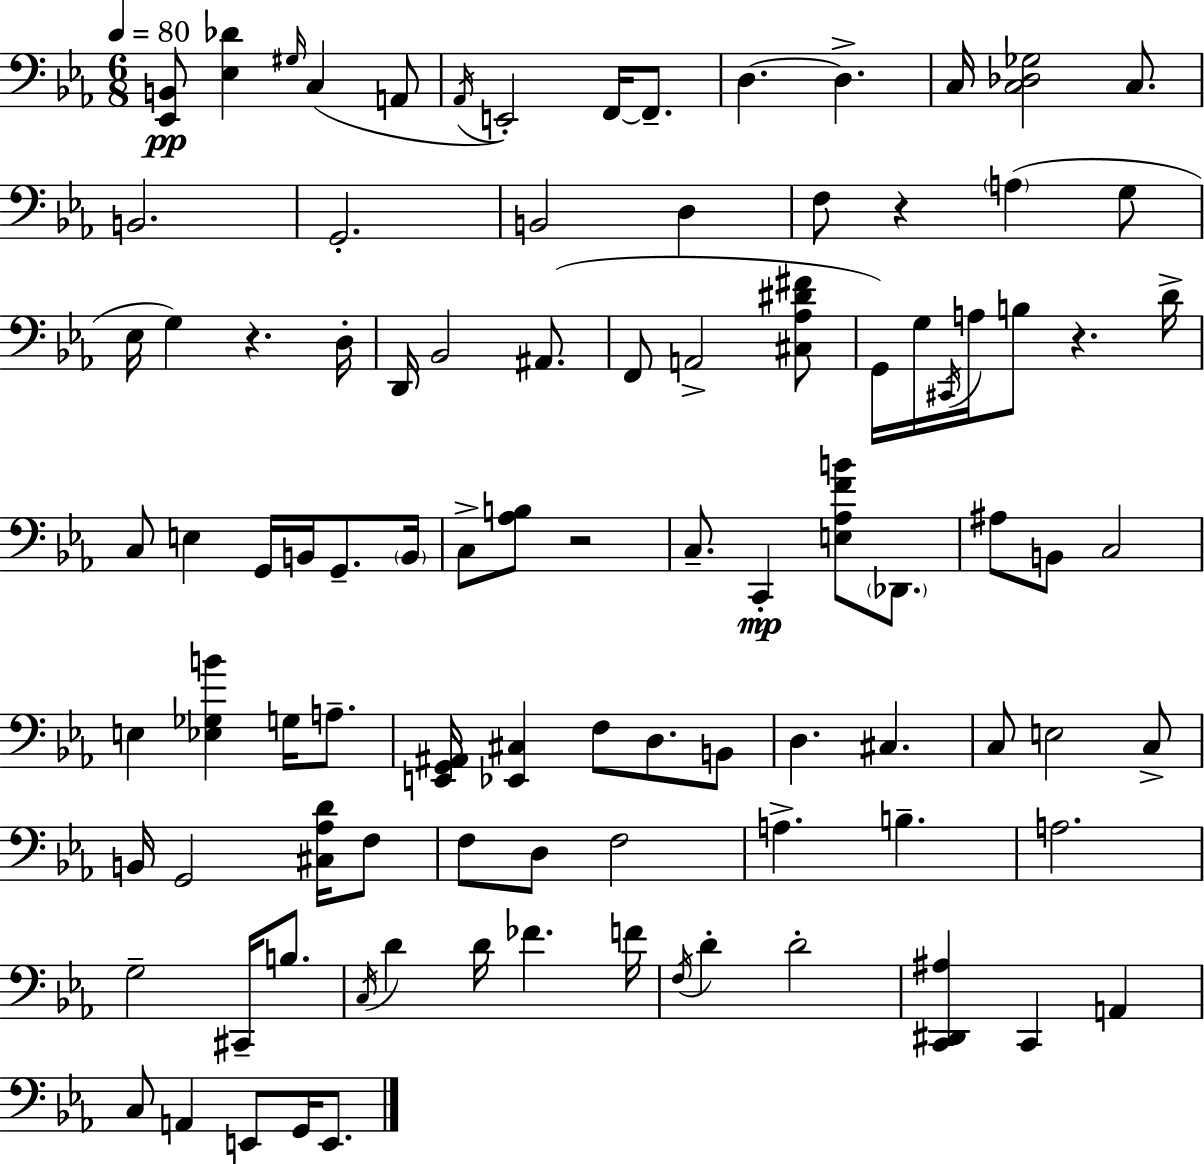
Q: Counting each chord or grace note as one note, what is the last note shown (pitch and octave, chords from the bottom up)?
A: E2